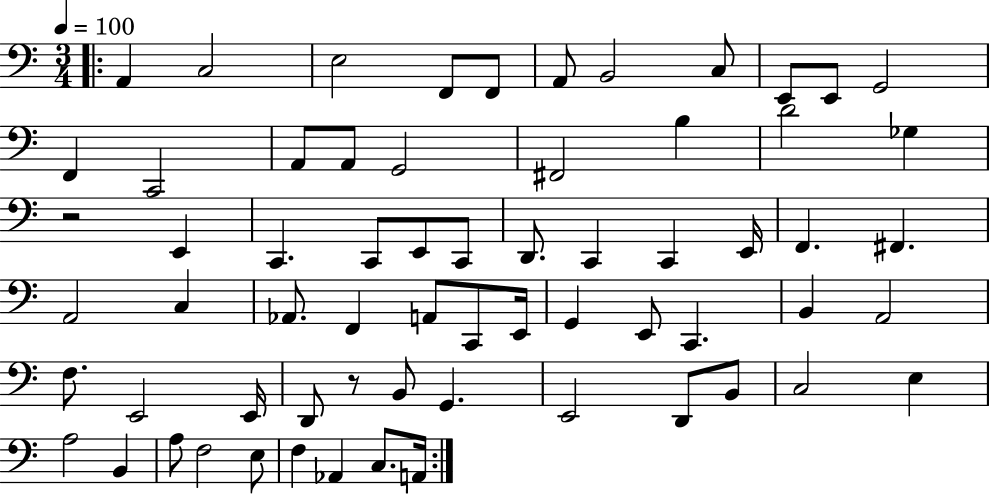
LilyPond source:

{
  \clef bass
  \numericTimeSignature
  \time 3/4
  \key c \major
  \tempo 4 = 100
  \repeat volta 2 { \bar ".|:" a,4 c2 | e2 f,8 f,8 | a,8 b,2 c8 | e,8 e,8 g,2 | \break f,4 c,2 | a,8 a,8 g,2 | fis,2 b4 | d'2 ges4 | \break r2 e,4 | c,4. c,8 e,8 c,8 | d,8. c,4 c,4 e,16 | f,4. fis,4. | \break a,2 c4 | aes,8. f,4 a,8 c,8 e,16 | g,4 e,8 c,4. | b,4 a,2 | \break f8. e,2 e,16 | d,8 r8 b,8 g,4. | e,2 d,8 b,8 | c2 e4 | \break a2 b,4 | a8 f2 e8 | f4 aes,4 c8. a,16 | }
}